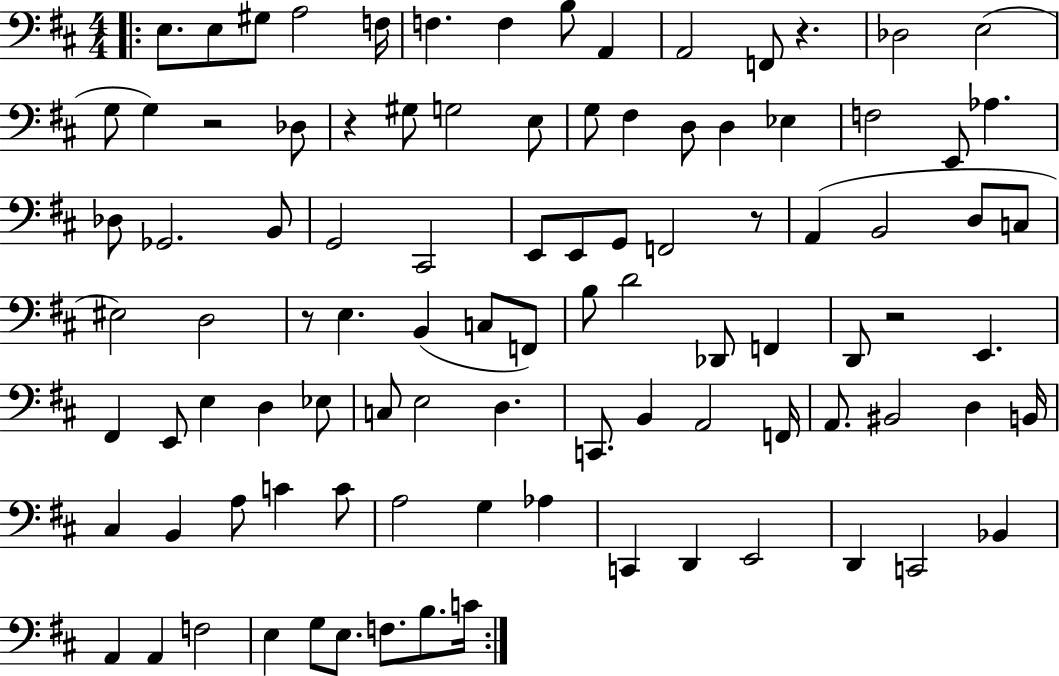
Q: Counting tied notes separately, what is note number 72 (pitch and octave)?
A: C4